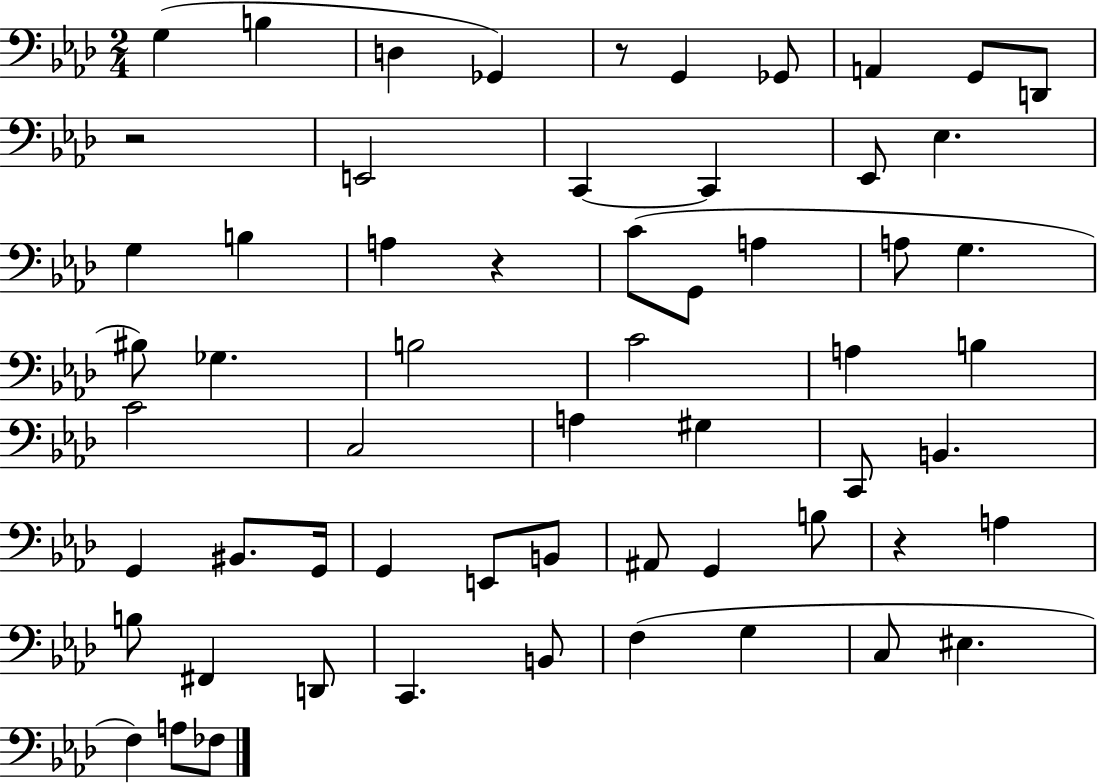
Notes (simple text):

G3/q B3/q D3/q Gb2/q R/e G2/q Gb2/e A2/q G2/e D2/e R/h E2/h C2/q C2/q Eb2/e Eb3/q. G3/q B3/q A3/q R/q C4/e G2/e A3/q A3/e G3/q. B#3/e Gb3/q. B3/h C4/h A3/q B3/q C4/h C3/h A3/q G#3/q C2/e B2/q. G2/q B#2/e. G2/s G2/q E2/e B2/e A#2/e G2/q B3/e R/q A3/q B3/e F#2/q D2/e C2/q. B2/e F3/q G3/q C3/e E#3/q. F3/q A3/e Fb3/e